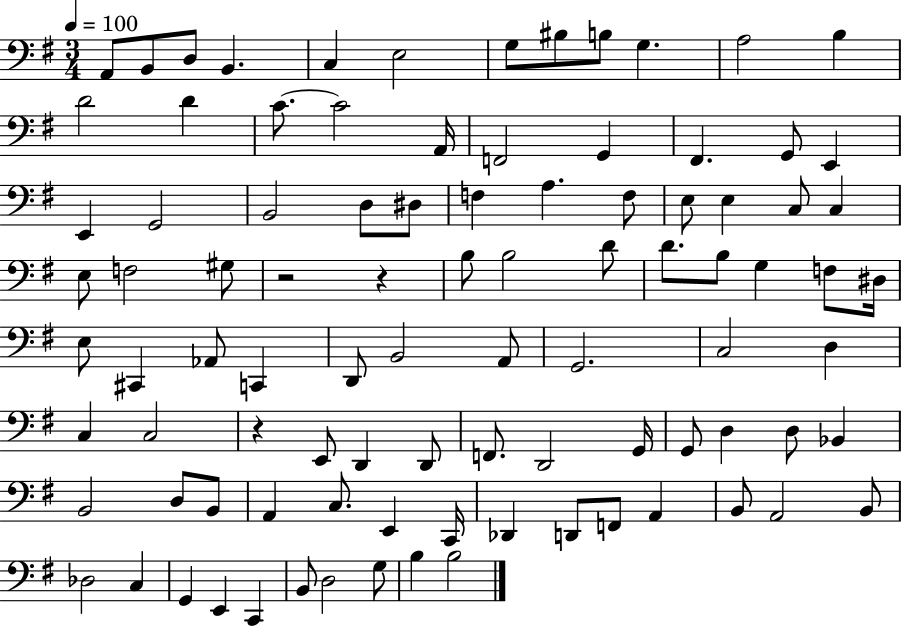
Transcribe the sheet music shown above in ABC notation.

X:1
T:
M:3/4
L:1/8
Q:1/4=100
K:G clef=bass
A,, B,, D, B,,3 | C,2 E,4 | G, ^B, =B, G,3 | A,4 B,2 |
D4 D2 | C3/2- C4 A,,/2 | =F,,4 G,,2 | F,,3 G,, E,,2 |
E,,2 G,,4 | B,,4 D, ^D, | =F,2 A,3 =F, | E, E,2 C, C,2 |
E, =F,4 ^G, | z4 z2 | B, B,4 D | D3/2 B, G,2 =F, ^D,/2 |
E, ^C,,2 _A,, =C,,2 | D,, B,,4 A,, | G,,6 | C,4 D,2 |
C,2 C,4 | z2 E,, D,,2 D,, | =F,,3/2 D,,4 G,,/2 | G,, D,2 D, _B,,2 |
B,,4 D, B,, | A,,2 C,3/2 E,,2 C,,/2 | _D,,2 =D,, =F,, A,,2 | B,, A,,4 B,, |
_D,4 C,2 | G,,2 E,,2 C,,2 | B,, D,4 G, | B,2 B,4 |]